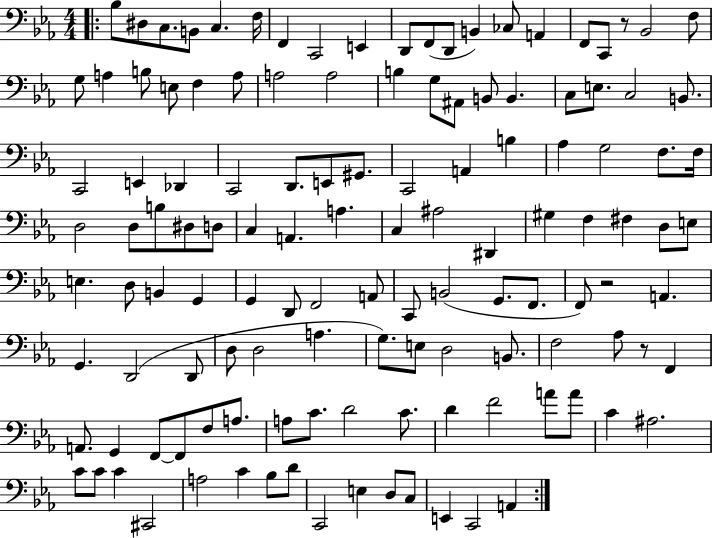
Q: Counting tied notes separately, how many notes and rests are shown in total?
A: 127